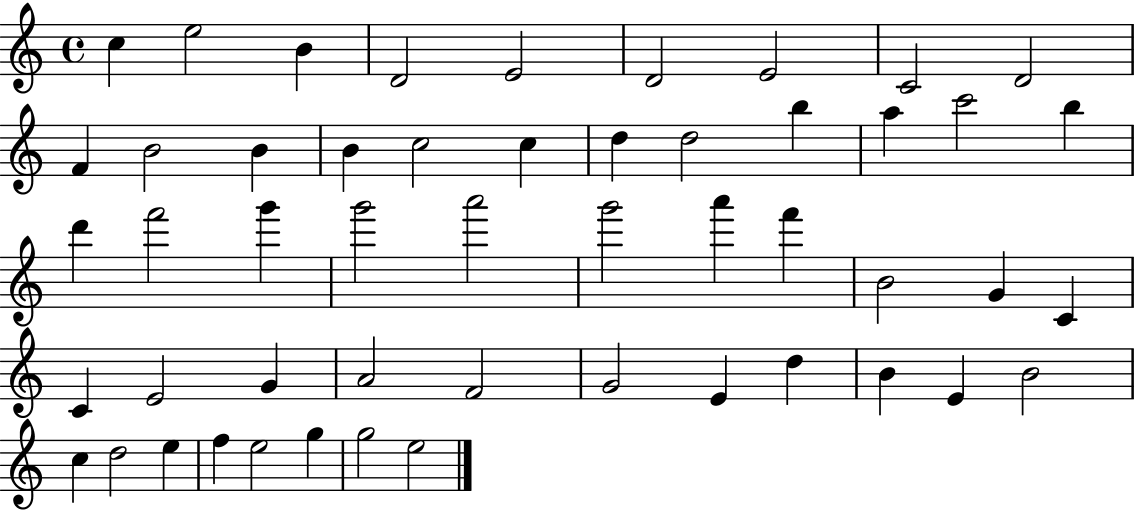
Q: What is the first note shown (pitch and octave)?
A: C5